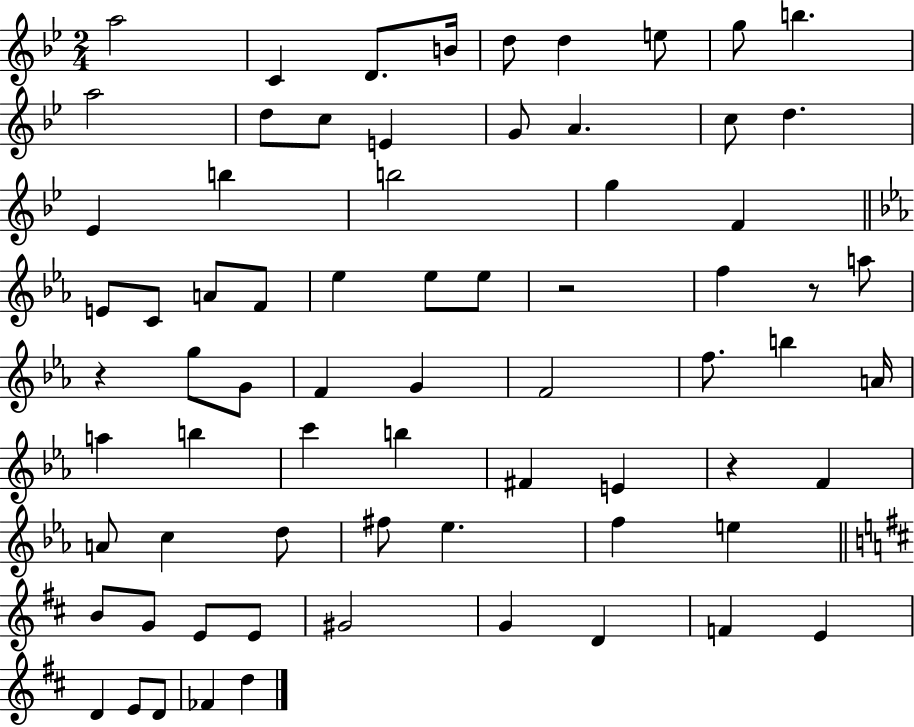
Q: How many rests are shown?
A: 4